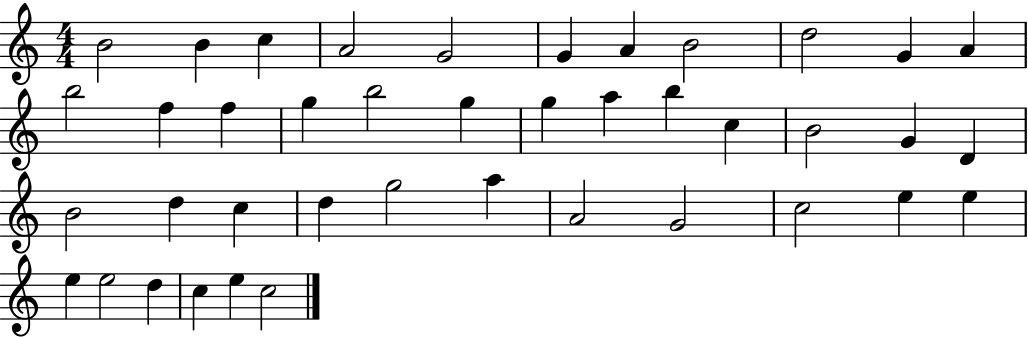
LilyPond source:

{
  \clef treble
  \numericTimeSignature
  \time 4/4
  \key c \major
  b'2 b'4 c''4 | a'2 g'2 | g'4 a'4 b'2 | d''2 g'4 a'4 | \break b''2 f''4 f''4 | g''4 b''2 g''4 | g''4 a''4 b''4 c''4 | b'2 g'4 d'4 | \break b'2 d''4 c''4 | d''4 g''2 a''4 | a'2 g'2 | c''2 e''4 e''4 | \break e''4 e''2 d''4 | c''4 e''4 c''2 | \bar "|."
}